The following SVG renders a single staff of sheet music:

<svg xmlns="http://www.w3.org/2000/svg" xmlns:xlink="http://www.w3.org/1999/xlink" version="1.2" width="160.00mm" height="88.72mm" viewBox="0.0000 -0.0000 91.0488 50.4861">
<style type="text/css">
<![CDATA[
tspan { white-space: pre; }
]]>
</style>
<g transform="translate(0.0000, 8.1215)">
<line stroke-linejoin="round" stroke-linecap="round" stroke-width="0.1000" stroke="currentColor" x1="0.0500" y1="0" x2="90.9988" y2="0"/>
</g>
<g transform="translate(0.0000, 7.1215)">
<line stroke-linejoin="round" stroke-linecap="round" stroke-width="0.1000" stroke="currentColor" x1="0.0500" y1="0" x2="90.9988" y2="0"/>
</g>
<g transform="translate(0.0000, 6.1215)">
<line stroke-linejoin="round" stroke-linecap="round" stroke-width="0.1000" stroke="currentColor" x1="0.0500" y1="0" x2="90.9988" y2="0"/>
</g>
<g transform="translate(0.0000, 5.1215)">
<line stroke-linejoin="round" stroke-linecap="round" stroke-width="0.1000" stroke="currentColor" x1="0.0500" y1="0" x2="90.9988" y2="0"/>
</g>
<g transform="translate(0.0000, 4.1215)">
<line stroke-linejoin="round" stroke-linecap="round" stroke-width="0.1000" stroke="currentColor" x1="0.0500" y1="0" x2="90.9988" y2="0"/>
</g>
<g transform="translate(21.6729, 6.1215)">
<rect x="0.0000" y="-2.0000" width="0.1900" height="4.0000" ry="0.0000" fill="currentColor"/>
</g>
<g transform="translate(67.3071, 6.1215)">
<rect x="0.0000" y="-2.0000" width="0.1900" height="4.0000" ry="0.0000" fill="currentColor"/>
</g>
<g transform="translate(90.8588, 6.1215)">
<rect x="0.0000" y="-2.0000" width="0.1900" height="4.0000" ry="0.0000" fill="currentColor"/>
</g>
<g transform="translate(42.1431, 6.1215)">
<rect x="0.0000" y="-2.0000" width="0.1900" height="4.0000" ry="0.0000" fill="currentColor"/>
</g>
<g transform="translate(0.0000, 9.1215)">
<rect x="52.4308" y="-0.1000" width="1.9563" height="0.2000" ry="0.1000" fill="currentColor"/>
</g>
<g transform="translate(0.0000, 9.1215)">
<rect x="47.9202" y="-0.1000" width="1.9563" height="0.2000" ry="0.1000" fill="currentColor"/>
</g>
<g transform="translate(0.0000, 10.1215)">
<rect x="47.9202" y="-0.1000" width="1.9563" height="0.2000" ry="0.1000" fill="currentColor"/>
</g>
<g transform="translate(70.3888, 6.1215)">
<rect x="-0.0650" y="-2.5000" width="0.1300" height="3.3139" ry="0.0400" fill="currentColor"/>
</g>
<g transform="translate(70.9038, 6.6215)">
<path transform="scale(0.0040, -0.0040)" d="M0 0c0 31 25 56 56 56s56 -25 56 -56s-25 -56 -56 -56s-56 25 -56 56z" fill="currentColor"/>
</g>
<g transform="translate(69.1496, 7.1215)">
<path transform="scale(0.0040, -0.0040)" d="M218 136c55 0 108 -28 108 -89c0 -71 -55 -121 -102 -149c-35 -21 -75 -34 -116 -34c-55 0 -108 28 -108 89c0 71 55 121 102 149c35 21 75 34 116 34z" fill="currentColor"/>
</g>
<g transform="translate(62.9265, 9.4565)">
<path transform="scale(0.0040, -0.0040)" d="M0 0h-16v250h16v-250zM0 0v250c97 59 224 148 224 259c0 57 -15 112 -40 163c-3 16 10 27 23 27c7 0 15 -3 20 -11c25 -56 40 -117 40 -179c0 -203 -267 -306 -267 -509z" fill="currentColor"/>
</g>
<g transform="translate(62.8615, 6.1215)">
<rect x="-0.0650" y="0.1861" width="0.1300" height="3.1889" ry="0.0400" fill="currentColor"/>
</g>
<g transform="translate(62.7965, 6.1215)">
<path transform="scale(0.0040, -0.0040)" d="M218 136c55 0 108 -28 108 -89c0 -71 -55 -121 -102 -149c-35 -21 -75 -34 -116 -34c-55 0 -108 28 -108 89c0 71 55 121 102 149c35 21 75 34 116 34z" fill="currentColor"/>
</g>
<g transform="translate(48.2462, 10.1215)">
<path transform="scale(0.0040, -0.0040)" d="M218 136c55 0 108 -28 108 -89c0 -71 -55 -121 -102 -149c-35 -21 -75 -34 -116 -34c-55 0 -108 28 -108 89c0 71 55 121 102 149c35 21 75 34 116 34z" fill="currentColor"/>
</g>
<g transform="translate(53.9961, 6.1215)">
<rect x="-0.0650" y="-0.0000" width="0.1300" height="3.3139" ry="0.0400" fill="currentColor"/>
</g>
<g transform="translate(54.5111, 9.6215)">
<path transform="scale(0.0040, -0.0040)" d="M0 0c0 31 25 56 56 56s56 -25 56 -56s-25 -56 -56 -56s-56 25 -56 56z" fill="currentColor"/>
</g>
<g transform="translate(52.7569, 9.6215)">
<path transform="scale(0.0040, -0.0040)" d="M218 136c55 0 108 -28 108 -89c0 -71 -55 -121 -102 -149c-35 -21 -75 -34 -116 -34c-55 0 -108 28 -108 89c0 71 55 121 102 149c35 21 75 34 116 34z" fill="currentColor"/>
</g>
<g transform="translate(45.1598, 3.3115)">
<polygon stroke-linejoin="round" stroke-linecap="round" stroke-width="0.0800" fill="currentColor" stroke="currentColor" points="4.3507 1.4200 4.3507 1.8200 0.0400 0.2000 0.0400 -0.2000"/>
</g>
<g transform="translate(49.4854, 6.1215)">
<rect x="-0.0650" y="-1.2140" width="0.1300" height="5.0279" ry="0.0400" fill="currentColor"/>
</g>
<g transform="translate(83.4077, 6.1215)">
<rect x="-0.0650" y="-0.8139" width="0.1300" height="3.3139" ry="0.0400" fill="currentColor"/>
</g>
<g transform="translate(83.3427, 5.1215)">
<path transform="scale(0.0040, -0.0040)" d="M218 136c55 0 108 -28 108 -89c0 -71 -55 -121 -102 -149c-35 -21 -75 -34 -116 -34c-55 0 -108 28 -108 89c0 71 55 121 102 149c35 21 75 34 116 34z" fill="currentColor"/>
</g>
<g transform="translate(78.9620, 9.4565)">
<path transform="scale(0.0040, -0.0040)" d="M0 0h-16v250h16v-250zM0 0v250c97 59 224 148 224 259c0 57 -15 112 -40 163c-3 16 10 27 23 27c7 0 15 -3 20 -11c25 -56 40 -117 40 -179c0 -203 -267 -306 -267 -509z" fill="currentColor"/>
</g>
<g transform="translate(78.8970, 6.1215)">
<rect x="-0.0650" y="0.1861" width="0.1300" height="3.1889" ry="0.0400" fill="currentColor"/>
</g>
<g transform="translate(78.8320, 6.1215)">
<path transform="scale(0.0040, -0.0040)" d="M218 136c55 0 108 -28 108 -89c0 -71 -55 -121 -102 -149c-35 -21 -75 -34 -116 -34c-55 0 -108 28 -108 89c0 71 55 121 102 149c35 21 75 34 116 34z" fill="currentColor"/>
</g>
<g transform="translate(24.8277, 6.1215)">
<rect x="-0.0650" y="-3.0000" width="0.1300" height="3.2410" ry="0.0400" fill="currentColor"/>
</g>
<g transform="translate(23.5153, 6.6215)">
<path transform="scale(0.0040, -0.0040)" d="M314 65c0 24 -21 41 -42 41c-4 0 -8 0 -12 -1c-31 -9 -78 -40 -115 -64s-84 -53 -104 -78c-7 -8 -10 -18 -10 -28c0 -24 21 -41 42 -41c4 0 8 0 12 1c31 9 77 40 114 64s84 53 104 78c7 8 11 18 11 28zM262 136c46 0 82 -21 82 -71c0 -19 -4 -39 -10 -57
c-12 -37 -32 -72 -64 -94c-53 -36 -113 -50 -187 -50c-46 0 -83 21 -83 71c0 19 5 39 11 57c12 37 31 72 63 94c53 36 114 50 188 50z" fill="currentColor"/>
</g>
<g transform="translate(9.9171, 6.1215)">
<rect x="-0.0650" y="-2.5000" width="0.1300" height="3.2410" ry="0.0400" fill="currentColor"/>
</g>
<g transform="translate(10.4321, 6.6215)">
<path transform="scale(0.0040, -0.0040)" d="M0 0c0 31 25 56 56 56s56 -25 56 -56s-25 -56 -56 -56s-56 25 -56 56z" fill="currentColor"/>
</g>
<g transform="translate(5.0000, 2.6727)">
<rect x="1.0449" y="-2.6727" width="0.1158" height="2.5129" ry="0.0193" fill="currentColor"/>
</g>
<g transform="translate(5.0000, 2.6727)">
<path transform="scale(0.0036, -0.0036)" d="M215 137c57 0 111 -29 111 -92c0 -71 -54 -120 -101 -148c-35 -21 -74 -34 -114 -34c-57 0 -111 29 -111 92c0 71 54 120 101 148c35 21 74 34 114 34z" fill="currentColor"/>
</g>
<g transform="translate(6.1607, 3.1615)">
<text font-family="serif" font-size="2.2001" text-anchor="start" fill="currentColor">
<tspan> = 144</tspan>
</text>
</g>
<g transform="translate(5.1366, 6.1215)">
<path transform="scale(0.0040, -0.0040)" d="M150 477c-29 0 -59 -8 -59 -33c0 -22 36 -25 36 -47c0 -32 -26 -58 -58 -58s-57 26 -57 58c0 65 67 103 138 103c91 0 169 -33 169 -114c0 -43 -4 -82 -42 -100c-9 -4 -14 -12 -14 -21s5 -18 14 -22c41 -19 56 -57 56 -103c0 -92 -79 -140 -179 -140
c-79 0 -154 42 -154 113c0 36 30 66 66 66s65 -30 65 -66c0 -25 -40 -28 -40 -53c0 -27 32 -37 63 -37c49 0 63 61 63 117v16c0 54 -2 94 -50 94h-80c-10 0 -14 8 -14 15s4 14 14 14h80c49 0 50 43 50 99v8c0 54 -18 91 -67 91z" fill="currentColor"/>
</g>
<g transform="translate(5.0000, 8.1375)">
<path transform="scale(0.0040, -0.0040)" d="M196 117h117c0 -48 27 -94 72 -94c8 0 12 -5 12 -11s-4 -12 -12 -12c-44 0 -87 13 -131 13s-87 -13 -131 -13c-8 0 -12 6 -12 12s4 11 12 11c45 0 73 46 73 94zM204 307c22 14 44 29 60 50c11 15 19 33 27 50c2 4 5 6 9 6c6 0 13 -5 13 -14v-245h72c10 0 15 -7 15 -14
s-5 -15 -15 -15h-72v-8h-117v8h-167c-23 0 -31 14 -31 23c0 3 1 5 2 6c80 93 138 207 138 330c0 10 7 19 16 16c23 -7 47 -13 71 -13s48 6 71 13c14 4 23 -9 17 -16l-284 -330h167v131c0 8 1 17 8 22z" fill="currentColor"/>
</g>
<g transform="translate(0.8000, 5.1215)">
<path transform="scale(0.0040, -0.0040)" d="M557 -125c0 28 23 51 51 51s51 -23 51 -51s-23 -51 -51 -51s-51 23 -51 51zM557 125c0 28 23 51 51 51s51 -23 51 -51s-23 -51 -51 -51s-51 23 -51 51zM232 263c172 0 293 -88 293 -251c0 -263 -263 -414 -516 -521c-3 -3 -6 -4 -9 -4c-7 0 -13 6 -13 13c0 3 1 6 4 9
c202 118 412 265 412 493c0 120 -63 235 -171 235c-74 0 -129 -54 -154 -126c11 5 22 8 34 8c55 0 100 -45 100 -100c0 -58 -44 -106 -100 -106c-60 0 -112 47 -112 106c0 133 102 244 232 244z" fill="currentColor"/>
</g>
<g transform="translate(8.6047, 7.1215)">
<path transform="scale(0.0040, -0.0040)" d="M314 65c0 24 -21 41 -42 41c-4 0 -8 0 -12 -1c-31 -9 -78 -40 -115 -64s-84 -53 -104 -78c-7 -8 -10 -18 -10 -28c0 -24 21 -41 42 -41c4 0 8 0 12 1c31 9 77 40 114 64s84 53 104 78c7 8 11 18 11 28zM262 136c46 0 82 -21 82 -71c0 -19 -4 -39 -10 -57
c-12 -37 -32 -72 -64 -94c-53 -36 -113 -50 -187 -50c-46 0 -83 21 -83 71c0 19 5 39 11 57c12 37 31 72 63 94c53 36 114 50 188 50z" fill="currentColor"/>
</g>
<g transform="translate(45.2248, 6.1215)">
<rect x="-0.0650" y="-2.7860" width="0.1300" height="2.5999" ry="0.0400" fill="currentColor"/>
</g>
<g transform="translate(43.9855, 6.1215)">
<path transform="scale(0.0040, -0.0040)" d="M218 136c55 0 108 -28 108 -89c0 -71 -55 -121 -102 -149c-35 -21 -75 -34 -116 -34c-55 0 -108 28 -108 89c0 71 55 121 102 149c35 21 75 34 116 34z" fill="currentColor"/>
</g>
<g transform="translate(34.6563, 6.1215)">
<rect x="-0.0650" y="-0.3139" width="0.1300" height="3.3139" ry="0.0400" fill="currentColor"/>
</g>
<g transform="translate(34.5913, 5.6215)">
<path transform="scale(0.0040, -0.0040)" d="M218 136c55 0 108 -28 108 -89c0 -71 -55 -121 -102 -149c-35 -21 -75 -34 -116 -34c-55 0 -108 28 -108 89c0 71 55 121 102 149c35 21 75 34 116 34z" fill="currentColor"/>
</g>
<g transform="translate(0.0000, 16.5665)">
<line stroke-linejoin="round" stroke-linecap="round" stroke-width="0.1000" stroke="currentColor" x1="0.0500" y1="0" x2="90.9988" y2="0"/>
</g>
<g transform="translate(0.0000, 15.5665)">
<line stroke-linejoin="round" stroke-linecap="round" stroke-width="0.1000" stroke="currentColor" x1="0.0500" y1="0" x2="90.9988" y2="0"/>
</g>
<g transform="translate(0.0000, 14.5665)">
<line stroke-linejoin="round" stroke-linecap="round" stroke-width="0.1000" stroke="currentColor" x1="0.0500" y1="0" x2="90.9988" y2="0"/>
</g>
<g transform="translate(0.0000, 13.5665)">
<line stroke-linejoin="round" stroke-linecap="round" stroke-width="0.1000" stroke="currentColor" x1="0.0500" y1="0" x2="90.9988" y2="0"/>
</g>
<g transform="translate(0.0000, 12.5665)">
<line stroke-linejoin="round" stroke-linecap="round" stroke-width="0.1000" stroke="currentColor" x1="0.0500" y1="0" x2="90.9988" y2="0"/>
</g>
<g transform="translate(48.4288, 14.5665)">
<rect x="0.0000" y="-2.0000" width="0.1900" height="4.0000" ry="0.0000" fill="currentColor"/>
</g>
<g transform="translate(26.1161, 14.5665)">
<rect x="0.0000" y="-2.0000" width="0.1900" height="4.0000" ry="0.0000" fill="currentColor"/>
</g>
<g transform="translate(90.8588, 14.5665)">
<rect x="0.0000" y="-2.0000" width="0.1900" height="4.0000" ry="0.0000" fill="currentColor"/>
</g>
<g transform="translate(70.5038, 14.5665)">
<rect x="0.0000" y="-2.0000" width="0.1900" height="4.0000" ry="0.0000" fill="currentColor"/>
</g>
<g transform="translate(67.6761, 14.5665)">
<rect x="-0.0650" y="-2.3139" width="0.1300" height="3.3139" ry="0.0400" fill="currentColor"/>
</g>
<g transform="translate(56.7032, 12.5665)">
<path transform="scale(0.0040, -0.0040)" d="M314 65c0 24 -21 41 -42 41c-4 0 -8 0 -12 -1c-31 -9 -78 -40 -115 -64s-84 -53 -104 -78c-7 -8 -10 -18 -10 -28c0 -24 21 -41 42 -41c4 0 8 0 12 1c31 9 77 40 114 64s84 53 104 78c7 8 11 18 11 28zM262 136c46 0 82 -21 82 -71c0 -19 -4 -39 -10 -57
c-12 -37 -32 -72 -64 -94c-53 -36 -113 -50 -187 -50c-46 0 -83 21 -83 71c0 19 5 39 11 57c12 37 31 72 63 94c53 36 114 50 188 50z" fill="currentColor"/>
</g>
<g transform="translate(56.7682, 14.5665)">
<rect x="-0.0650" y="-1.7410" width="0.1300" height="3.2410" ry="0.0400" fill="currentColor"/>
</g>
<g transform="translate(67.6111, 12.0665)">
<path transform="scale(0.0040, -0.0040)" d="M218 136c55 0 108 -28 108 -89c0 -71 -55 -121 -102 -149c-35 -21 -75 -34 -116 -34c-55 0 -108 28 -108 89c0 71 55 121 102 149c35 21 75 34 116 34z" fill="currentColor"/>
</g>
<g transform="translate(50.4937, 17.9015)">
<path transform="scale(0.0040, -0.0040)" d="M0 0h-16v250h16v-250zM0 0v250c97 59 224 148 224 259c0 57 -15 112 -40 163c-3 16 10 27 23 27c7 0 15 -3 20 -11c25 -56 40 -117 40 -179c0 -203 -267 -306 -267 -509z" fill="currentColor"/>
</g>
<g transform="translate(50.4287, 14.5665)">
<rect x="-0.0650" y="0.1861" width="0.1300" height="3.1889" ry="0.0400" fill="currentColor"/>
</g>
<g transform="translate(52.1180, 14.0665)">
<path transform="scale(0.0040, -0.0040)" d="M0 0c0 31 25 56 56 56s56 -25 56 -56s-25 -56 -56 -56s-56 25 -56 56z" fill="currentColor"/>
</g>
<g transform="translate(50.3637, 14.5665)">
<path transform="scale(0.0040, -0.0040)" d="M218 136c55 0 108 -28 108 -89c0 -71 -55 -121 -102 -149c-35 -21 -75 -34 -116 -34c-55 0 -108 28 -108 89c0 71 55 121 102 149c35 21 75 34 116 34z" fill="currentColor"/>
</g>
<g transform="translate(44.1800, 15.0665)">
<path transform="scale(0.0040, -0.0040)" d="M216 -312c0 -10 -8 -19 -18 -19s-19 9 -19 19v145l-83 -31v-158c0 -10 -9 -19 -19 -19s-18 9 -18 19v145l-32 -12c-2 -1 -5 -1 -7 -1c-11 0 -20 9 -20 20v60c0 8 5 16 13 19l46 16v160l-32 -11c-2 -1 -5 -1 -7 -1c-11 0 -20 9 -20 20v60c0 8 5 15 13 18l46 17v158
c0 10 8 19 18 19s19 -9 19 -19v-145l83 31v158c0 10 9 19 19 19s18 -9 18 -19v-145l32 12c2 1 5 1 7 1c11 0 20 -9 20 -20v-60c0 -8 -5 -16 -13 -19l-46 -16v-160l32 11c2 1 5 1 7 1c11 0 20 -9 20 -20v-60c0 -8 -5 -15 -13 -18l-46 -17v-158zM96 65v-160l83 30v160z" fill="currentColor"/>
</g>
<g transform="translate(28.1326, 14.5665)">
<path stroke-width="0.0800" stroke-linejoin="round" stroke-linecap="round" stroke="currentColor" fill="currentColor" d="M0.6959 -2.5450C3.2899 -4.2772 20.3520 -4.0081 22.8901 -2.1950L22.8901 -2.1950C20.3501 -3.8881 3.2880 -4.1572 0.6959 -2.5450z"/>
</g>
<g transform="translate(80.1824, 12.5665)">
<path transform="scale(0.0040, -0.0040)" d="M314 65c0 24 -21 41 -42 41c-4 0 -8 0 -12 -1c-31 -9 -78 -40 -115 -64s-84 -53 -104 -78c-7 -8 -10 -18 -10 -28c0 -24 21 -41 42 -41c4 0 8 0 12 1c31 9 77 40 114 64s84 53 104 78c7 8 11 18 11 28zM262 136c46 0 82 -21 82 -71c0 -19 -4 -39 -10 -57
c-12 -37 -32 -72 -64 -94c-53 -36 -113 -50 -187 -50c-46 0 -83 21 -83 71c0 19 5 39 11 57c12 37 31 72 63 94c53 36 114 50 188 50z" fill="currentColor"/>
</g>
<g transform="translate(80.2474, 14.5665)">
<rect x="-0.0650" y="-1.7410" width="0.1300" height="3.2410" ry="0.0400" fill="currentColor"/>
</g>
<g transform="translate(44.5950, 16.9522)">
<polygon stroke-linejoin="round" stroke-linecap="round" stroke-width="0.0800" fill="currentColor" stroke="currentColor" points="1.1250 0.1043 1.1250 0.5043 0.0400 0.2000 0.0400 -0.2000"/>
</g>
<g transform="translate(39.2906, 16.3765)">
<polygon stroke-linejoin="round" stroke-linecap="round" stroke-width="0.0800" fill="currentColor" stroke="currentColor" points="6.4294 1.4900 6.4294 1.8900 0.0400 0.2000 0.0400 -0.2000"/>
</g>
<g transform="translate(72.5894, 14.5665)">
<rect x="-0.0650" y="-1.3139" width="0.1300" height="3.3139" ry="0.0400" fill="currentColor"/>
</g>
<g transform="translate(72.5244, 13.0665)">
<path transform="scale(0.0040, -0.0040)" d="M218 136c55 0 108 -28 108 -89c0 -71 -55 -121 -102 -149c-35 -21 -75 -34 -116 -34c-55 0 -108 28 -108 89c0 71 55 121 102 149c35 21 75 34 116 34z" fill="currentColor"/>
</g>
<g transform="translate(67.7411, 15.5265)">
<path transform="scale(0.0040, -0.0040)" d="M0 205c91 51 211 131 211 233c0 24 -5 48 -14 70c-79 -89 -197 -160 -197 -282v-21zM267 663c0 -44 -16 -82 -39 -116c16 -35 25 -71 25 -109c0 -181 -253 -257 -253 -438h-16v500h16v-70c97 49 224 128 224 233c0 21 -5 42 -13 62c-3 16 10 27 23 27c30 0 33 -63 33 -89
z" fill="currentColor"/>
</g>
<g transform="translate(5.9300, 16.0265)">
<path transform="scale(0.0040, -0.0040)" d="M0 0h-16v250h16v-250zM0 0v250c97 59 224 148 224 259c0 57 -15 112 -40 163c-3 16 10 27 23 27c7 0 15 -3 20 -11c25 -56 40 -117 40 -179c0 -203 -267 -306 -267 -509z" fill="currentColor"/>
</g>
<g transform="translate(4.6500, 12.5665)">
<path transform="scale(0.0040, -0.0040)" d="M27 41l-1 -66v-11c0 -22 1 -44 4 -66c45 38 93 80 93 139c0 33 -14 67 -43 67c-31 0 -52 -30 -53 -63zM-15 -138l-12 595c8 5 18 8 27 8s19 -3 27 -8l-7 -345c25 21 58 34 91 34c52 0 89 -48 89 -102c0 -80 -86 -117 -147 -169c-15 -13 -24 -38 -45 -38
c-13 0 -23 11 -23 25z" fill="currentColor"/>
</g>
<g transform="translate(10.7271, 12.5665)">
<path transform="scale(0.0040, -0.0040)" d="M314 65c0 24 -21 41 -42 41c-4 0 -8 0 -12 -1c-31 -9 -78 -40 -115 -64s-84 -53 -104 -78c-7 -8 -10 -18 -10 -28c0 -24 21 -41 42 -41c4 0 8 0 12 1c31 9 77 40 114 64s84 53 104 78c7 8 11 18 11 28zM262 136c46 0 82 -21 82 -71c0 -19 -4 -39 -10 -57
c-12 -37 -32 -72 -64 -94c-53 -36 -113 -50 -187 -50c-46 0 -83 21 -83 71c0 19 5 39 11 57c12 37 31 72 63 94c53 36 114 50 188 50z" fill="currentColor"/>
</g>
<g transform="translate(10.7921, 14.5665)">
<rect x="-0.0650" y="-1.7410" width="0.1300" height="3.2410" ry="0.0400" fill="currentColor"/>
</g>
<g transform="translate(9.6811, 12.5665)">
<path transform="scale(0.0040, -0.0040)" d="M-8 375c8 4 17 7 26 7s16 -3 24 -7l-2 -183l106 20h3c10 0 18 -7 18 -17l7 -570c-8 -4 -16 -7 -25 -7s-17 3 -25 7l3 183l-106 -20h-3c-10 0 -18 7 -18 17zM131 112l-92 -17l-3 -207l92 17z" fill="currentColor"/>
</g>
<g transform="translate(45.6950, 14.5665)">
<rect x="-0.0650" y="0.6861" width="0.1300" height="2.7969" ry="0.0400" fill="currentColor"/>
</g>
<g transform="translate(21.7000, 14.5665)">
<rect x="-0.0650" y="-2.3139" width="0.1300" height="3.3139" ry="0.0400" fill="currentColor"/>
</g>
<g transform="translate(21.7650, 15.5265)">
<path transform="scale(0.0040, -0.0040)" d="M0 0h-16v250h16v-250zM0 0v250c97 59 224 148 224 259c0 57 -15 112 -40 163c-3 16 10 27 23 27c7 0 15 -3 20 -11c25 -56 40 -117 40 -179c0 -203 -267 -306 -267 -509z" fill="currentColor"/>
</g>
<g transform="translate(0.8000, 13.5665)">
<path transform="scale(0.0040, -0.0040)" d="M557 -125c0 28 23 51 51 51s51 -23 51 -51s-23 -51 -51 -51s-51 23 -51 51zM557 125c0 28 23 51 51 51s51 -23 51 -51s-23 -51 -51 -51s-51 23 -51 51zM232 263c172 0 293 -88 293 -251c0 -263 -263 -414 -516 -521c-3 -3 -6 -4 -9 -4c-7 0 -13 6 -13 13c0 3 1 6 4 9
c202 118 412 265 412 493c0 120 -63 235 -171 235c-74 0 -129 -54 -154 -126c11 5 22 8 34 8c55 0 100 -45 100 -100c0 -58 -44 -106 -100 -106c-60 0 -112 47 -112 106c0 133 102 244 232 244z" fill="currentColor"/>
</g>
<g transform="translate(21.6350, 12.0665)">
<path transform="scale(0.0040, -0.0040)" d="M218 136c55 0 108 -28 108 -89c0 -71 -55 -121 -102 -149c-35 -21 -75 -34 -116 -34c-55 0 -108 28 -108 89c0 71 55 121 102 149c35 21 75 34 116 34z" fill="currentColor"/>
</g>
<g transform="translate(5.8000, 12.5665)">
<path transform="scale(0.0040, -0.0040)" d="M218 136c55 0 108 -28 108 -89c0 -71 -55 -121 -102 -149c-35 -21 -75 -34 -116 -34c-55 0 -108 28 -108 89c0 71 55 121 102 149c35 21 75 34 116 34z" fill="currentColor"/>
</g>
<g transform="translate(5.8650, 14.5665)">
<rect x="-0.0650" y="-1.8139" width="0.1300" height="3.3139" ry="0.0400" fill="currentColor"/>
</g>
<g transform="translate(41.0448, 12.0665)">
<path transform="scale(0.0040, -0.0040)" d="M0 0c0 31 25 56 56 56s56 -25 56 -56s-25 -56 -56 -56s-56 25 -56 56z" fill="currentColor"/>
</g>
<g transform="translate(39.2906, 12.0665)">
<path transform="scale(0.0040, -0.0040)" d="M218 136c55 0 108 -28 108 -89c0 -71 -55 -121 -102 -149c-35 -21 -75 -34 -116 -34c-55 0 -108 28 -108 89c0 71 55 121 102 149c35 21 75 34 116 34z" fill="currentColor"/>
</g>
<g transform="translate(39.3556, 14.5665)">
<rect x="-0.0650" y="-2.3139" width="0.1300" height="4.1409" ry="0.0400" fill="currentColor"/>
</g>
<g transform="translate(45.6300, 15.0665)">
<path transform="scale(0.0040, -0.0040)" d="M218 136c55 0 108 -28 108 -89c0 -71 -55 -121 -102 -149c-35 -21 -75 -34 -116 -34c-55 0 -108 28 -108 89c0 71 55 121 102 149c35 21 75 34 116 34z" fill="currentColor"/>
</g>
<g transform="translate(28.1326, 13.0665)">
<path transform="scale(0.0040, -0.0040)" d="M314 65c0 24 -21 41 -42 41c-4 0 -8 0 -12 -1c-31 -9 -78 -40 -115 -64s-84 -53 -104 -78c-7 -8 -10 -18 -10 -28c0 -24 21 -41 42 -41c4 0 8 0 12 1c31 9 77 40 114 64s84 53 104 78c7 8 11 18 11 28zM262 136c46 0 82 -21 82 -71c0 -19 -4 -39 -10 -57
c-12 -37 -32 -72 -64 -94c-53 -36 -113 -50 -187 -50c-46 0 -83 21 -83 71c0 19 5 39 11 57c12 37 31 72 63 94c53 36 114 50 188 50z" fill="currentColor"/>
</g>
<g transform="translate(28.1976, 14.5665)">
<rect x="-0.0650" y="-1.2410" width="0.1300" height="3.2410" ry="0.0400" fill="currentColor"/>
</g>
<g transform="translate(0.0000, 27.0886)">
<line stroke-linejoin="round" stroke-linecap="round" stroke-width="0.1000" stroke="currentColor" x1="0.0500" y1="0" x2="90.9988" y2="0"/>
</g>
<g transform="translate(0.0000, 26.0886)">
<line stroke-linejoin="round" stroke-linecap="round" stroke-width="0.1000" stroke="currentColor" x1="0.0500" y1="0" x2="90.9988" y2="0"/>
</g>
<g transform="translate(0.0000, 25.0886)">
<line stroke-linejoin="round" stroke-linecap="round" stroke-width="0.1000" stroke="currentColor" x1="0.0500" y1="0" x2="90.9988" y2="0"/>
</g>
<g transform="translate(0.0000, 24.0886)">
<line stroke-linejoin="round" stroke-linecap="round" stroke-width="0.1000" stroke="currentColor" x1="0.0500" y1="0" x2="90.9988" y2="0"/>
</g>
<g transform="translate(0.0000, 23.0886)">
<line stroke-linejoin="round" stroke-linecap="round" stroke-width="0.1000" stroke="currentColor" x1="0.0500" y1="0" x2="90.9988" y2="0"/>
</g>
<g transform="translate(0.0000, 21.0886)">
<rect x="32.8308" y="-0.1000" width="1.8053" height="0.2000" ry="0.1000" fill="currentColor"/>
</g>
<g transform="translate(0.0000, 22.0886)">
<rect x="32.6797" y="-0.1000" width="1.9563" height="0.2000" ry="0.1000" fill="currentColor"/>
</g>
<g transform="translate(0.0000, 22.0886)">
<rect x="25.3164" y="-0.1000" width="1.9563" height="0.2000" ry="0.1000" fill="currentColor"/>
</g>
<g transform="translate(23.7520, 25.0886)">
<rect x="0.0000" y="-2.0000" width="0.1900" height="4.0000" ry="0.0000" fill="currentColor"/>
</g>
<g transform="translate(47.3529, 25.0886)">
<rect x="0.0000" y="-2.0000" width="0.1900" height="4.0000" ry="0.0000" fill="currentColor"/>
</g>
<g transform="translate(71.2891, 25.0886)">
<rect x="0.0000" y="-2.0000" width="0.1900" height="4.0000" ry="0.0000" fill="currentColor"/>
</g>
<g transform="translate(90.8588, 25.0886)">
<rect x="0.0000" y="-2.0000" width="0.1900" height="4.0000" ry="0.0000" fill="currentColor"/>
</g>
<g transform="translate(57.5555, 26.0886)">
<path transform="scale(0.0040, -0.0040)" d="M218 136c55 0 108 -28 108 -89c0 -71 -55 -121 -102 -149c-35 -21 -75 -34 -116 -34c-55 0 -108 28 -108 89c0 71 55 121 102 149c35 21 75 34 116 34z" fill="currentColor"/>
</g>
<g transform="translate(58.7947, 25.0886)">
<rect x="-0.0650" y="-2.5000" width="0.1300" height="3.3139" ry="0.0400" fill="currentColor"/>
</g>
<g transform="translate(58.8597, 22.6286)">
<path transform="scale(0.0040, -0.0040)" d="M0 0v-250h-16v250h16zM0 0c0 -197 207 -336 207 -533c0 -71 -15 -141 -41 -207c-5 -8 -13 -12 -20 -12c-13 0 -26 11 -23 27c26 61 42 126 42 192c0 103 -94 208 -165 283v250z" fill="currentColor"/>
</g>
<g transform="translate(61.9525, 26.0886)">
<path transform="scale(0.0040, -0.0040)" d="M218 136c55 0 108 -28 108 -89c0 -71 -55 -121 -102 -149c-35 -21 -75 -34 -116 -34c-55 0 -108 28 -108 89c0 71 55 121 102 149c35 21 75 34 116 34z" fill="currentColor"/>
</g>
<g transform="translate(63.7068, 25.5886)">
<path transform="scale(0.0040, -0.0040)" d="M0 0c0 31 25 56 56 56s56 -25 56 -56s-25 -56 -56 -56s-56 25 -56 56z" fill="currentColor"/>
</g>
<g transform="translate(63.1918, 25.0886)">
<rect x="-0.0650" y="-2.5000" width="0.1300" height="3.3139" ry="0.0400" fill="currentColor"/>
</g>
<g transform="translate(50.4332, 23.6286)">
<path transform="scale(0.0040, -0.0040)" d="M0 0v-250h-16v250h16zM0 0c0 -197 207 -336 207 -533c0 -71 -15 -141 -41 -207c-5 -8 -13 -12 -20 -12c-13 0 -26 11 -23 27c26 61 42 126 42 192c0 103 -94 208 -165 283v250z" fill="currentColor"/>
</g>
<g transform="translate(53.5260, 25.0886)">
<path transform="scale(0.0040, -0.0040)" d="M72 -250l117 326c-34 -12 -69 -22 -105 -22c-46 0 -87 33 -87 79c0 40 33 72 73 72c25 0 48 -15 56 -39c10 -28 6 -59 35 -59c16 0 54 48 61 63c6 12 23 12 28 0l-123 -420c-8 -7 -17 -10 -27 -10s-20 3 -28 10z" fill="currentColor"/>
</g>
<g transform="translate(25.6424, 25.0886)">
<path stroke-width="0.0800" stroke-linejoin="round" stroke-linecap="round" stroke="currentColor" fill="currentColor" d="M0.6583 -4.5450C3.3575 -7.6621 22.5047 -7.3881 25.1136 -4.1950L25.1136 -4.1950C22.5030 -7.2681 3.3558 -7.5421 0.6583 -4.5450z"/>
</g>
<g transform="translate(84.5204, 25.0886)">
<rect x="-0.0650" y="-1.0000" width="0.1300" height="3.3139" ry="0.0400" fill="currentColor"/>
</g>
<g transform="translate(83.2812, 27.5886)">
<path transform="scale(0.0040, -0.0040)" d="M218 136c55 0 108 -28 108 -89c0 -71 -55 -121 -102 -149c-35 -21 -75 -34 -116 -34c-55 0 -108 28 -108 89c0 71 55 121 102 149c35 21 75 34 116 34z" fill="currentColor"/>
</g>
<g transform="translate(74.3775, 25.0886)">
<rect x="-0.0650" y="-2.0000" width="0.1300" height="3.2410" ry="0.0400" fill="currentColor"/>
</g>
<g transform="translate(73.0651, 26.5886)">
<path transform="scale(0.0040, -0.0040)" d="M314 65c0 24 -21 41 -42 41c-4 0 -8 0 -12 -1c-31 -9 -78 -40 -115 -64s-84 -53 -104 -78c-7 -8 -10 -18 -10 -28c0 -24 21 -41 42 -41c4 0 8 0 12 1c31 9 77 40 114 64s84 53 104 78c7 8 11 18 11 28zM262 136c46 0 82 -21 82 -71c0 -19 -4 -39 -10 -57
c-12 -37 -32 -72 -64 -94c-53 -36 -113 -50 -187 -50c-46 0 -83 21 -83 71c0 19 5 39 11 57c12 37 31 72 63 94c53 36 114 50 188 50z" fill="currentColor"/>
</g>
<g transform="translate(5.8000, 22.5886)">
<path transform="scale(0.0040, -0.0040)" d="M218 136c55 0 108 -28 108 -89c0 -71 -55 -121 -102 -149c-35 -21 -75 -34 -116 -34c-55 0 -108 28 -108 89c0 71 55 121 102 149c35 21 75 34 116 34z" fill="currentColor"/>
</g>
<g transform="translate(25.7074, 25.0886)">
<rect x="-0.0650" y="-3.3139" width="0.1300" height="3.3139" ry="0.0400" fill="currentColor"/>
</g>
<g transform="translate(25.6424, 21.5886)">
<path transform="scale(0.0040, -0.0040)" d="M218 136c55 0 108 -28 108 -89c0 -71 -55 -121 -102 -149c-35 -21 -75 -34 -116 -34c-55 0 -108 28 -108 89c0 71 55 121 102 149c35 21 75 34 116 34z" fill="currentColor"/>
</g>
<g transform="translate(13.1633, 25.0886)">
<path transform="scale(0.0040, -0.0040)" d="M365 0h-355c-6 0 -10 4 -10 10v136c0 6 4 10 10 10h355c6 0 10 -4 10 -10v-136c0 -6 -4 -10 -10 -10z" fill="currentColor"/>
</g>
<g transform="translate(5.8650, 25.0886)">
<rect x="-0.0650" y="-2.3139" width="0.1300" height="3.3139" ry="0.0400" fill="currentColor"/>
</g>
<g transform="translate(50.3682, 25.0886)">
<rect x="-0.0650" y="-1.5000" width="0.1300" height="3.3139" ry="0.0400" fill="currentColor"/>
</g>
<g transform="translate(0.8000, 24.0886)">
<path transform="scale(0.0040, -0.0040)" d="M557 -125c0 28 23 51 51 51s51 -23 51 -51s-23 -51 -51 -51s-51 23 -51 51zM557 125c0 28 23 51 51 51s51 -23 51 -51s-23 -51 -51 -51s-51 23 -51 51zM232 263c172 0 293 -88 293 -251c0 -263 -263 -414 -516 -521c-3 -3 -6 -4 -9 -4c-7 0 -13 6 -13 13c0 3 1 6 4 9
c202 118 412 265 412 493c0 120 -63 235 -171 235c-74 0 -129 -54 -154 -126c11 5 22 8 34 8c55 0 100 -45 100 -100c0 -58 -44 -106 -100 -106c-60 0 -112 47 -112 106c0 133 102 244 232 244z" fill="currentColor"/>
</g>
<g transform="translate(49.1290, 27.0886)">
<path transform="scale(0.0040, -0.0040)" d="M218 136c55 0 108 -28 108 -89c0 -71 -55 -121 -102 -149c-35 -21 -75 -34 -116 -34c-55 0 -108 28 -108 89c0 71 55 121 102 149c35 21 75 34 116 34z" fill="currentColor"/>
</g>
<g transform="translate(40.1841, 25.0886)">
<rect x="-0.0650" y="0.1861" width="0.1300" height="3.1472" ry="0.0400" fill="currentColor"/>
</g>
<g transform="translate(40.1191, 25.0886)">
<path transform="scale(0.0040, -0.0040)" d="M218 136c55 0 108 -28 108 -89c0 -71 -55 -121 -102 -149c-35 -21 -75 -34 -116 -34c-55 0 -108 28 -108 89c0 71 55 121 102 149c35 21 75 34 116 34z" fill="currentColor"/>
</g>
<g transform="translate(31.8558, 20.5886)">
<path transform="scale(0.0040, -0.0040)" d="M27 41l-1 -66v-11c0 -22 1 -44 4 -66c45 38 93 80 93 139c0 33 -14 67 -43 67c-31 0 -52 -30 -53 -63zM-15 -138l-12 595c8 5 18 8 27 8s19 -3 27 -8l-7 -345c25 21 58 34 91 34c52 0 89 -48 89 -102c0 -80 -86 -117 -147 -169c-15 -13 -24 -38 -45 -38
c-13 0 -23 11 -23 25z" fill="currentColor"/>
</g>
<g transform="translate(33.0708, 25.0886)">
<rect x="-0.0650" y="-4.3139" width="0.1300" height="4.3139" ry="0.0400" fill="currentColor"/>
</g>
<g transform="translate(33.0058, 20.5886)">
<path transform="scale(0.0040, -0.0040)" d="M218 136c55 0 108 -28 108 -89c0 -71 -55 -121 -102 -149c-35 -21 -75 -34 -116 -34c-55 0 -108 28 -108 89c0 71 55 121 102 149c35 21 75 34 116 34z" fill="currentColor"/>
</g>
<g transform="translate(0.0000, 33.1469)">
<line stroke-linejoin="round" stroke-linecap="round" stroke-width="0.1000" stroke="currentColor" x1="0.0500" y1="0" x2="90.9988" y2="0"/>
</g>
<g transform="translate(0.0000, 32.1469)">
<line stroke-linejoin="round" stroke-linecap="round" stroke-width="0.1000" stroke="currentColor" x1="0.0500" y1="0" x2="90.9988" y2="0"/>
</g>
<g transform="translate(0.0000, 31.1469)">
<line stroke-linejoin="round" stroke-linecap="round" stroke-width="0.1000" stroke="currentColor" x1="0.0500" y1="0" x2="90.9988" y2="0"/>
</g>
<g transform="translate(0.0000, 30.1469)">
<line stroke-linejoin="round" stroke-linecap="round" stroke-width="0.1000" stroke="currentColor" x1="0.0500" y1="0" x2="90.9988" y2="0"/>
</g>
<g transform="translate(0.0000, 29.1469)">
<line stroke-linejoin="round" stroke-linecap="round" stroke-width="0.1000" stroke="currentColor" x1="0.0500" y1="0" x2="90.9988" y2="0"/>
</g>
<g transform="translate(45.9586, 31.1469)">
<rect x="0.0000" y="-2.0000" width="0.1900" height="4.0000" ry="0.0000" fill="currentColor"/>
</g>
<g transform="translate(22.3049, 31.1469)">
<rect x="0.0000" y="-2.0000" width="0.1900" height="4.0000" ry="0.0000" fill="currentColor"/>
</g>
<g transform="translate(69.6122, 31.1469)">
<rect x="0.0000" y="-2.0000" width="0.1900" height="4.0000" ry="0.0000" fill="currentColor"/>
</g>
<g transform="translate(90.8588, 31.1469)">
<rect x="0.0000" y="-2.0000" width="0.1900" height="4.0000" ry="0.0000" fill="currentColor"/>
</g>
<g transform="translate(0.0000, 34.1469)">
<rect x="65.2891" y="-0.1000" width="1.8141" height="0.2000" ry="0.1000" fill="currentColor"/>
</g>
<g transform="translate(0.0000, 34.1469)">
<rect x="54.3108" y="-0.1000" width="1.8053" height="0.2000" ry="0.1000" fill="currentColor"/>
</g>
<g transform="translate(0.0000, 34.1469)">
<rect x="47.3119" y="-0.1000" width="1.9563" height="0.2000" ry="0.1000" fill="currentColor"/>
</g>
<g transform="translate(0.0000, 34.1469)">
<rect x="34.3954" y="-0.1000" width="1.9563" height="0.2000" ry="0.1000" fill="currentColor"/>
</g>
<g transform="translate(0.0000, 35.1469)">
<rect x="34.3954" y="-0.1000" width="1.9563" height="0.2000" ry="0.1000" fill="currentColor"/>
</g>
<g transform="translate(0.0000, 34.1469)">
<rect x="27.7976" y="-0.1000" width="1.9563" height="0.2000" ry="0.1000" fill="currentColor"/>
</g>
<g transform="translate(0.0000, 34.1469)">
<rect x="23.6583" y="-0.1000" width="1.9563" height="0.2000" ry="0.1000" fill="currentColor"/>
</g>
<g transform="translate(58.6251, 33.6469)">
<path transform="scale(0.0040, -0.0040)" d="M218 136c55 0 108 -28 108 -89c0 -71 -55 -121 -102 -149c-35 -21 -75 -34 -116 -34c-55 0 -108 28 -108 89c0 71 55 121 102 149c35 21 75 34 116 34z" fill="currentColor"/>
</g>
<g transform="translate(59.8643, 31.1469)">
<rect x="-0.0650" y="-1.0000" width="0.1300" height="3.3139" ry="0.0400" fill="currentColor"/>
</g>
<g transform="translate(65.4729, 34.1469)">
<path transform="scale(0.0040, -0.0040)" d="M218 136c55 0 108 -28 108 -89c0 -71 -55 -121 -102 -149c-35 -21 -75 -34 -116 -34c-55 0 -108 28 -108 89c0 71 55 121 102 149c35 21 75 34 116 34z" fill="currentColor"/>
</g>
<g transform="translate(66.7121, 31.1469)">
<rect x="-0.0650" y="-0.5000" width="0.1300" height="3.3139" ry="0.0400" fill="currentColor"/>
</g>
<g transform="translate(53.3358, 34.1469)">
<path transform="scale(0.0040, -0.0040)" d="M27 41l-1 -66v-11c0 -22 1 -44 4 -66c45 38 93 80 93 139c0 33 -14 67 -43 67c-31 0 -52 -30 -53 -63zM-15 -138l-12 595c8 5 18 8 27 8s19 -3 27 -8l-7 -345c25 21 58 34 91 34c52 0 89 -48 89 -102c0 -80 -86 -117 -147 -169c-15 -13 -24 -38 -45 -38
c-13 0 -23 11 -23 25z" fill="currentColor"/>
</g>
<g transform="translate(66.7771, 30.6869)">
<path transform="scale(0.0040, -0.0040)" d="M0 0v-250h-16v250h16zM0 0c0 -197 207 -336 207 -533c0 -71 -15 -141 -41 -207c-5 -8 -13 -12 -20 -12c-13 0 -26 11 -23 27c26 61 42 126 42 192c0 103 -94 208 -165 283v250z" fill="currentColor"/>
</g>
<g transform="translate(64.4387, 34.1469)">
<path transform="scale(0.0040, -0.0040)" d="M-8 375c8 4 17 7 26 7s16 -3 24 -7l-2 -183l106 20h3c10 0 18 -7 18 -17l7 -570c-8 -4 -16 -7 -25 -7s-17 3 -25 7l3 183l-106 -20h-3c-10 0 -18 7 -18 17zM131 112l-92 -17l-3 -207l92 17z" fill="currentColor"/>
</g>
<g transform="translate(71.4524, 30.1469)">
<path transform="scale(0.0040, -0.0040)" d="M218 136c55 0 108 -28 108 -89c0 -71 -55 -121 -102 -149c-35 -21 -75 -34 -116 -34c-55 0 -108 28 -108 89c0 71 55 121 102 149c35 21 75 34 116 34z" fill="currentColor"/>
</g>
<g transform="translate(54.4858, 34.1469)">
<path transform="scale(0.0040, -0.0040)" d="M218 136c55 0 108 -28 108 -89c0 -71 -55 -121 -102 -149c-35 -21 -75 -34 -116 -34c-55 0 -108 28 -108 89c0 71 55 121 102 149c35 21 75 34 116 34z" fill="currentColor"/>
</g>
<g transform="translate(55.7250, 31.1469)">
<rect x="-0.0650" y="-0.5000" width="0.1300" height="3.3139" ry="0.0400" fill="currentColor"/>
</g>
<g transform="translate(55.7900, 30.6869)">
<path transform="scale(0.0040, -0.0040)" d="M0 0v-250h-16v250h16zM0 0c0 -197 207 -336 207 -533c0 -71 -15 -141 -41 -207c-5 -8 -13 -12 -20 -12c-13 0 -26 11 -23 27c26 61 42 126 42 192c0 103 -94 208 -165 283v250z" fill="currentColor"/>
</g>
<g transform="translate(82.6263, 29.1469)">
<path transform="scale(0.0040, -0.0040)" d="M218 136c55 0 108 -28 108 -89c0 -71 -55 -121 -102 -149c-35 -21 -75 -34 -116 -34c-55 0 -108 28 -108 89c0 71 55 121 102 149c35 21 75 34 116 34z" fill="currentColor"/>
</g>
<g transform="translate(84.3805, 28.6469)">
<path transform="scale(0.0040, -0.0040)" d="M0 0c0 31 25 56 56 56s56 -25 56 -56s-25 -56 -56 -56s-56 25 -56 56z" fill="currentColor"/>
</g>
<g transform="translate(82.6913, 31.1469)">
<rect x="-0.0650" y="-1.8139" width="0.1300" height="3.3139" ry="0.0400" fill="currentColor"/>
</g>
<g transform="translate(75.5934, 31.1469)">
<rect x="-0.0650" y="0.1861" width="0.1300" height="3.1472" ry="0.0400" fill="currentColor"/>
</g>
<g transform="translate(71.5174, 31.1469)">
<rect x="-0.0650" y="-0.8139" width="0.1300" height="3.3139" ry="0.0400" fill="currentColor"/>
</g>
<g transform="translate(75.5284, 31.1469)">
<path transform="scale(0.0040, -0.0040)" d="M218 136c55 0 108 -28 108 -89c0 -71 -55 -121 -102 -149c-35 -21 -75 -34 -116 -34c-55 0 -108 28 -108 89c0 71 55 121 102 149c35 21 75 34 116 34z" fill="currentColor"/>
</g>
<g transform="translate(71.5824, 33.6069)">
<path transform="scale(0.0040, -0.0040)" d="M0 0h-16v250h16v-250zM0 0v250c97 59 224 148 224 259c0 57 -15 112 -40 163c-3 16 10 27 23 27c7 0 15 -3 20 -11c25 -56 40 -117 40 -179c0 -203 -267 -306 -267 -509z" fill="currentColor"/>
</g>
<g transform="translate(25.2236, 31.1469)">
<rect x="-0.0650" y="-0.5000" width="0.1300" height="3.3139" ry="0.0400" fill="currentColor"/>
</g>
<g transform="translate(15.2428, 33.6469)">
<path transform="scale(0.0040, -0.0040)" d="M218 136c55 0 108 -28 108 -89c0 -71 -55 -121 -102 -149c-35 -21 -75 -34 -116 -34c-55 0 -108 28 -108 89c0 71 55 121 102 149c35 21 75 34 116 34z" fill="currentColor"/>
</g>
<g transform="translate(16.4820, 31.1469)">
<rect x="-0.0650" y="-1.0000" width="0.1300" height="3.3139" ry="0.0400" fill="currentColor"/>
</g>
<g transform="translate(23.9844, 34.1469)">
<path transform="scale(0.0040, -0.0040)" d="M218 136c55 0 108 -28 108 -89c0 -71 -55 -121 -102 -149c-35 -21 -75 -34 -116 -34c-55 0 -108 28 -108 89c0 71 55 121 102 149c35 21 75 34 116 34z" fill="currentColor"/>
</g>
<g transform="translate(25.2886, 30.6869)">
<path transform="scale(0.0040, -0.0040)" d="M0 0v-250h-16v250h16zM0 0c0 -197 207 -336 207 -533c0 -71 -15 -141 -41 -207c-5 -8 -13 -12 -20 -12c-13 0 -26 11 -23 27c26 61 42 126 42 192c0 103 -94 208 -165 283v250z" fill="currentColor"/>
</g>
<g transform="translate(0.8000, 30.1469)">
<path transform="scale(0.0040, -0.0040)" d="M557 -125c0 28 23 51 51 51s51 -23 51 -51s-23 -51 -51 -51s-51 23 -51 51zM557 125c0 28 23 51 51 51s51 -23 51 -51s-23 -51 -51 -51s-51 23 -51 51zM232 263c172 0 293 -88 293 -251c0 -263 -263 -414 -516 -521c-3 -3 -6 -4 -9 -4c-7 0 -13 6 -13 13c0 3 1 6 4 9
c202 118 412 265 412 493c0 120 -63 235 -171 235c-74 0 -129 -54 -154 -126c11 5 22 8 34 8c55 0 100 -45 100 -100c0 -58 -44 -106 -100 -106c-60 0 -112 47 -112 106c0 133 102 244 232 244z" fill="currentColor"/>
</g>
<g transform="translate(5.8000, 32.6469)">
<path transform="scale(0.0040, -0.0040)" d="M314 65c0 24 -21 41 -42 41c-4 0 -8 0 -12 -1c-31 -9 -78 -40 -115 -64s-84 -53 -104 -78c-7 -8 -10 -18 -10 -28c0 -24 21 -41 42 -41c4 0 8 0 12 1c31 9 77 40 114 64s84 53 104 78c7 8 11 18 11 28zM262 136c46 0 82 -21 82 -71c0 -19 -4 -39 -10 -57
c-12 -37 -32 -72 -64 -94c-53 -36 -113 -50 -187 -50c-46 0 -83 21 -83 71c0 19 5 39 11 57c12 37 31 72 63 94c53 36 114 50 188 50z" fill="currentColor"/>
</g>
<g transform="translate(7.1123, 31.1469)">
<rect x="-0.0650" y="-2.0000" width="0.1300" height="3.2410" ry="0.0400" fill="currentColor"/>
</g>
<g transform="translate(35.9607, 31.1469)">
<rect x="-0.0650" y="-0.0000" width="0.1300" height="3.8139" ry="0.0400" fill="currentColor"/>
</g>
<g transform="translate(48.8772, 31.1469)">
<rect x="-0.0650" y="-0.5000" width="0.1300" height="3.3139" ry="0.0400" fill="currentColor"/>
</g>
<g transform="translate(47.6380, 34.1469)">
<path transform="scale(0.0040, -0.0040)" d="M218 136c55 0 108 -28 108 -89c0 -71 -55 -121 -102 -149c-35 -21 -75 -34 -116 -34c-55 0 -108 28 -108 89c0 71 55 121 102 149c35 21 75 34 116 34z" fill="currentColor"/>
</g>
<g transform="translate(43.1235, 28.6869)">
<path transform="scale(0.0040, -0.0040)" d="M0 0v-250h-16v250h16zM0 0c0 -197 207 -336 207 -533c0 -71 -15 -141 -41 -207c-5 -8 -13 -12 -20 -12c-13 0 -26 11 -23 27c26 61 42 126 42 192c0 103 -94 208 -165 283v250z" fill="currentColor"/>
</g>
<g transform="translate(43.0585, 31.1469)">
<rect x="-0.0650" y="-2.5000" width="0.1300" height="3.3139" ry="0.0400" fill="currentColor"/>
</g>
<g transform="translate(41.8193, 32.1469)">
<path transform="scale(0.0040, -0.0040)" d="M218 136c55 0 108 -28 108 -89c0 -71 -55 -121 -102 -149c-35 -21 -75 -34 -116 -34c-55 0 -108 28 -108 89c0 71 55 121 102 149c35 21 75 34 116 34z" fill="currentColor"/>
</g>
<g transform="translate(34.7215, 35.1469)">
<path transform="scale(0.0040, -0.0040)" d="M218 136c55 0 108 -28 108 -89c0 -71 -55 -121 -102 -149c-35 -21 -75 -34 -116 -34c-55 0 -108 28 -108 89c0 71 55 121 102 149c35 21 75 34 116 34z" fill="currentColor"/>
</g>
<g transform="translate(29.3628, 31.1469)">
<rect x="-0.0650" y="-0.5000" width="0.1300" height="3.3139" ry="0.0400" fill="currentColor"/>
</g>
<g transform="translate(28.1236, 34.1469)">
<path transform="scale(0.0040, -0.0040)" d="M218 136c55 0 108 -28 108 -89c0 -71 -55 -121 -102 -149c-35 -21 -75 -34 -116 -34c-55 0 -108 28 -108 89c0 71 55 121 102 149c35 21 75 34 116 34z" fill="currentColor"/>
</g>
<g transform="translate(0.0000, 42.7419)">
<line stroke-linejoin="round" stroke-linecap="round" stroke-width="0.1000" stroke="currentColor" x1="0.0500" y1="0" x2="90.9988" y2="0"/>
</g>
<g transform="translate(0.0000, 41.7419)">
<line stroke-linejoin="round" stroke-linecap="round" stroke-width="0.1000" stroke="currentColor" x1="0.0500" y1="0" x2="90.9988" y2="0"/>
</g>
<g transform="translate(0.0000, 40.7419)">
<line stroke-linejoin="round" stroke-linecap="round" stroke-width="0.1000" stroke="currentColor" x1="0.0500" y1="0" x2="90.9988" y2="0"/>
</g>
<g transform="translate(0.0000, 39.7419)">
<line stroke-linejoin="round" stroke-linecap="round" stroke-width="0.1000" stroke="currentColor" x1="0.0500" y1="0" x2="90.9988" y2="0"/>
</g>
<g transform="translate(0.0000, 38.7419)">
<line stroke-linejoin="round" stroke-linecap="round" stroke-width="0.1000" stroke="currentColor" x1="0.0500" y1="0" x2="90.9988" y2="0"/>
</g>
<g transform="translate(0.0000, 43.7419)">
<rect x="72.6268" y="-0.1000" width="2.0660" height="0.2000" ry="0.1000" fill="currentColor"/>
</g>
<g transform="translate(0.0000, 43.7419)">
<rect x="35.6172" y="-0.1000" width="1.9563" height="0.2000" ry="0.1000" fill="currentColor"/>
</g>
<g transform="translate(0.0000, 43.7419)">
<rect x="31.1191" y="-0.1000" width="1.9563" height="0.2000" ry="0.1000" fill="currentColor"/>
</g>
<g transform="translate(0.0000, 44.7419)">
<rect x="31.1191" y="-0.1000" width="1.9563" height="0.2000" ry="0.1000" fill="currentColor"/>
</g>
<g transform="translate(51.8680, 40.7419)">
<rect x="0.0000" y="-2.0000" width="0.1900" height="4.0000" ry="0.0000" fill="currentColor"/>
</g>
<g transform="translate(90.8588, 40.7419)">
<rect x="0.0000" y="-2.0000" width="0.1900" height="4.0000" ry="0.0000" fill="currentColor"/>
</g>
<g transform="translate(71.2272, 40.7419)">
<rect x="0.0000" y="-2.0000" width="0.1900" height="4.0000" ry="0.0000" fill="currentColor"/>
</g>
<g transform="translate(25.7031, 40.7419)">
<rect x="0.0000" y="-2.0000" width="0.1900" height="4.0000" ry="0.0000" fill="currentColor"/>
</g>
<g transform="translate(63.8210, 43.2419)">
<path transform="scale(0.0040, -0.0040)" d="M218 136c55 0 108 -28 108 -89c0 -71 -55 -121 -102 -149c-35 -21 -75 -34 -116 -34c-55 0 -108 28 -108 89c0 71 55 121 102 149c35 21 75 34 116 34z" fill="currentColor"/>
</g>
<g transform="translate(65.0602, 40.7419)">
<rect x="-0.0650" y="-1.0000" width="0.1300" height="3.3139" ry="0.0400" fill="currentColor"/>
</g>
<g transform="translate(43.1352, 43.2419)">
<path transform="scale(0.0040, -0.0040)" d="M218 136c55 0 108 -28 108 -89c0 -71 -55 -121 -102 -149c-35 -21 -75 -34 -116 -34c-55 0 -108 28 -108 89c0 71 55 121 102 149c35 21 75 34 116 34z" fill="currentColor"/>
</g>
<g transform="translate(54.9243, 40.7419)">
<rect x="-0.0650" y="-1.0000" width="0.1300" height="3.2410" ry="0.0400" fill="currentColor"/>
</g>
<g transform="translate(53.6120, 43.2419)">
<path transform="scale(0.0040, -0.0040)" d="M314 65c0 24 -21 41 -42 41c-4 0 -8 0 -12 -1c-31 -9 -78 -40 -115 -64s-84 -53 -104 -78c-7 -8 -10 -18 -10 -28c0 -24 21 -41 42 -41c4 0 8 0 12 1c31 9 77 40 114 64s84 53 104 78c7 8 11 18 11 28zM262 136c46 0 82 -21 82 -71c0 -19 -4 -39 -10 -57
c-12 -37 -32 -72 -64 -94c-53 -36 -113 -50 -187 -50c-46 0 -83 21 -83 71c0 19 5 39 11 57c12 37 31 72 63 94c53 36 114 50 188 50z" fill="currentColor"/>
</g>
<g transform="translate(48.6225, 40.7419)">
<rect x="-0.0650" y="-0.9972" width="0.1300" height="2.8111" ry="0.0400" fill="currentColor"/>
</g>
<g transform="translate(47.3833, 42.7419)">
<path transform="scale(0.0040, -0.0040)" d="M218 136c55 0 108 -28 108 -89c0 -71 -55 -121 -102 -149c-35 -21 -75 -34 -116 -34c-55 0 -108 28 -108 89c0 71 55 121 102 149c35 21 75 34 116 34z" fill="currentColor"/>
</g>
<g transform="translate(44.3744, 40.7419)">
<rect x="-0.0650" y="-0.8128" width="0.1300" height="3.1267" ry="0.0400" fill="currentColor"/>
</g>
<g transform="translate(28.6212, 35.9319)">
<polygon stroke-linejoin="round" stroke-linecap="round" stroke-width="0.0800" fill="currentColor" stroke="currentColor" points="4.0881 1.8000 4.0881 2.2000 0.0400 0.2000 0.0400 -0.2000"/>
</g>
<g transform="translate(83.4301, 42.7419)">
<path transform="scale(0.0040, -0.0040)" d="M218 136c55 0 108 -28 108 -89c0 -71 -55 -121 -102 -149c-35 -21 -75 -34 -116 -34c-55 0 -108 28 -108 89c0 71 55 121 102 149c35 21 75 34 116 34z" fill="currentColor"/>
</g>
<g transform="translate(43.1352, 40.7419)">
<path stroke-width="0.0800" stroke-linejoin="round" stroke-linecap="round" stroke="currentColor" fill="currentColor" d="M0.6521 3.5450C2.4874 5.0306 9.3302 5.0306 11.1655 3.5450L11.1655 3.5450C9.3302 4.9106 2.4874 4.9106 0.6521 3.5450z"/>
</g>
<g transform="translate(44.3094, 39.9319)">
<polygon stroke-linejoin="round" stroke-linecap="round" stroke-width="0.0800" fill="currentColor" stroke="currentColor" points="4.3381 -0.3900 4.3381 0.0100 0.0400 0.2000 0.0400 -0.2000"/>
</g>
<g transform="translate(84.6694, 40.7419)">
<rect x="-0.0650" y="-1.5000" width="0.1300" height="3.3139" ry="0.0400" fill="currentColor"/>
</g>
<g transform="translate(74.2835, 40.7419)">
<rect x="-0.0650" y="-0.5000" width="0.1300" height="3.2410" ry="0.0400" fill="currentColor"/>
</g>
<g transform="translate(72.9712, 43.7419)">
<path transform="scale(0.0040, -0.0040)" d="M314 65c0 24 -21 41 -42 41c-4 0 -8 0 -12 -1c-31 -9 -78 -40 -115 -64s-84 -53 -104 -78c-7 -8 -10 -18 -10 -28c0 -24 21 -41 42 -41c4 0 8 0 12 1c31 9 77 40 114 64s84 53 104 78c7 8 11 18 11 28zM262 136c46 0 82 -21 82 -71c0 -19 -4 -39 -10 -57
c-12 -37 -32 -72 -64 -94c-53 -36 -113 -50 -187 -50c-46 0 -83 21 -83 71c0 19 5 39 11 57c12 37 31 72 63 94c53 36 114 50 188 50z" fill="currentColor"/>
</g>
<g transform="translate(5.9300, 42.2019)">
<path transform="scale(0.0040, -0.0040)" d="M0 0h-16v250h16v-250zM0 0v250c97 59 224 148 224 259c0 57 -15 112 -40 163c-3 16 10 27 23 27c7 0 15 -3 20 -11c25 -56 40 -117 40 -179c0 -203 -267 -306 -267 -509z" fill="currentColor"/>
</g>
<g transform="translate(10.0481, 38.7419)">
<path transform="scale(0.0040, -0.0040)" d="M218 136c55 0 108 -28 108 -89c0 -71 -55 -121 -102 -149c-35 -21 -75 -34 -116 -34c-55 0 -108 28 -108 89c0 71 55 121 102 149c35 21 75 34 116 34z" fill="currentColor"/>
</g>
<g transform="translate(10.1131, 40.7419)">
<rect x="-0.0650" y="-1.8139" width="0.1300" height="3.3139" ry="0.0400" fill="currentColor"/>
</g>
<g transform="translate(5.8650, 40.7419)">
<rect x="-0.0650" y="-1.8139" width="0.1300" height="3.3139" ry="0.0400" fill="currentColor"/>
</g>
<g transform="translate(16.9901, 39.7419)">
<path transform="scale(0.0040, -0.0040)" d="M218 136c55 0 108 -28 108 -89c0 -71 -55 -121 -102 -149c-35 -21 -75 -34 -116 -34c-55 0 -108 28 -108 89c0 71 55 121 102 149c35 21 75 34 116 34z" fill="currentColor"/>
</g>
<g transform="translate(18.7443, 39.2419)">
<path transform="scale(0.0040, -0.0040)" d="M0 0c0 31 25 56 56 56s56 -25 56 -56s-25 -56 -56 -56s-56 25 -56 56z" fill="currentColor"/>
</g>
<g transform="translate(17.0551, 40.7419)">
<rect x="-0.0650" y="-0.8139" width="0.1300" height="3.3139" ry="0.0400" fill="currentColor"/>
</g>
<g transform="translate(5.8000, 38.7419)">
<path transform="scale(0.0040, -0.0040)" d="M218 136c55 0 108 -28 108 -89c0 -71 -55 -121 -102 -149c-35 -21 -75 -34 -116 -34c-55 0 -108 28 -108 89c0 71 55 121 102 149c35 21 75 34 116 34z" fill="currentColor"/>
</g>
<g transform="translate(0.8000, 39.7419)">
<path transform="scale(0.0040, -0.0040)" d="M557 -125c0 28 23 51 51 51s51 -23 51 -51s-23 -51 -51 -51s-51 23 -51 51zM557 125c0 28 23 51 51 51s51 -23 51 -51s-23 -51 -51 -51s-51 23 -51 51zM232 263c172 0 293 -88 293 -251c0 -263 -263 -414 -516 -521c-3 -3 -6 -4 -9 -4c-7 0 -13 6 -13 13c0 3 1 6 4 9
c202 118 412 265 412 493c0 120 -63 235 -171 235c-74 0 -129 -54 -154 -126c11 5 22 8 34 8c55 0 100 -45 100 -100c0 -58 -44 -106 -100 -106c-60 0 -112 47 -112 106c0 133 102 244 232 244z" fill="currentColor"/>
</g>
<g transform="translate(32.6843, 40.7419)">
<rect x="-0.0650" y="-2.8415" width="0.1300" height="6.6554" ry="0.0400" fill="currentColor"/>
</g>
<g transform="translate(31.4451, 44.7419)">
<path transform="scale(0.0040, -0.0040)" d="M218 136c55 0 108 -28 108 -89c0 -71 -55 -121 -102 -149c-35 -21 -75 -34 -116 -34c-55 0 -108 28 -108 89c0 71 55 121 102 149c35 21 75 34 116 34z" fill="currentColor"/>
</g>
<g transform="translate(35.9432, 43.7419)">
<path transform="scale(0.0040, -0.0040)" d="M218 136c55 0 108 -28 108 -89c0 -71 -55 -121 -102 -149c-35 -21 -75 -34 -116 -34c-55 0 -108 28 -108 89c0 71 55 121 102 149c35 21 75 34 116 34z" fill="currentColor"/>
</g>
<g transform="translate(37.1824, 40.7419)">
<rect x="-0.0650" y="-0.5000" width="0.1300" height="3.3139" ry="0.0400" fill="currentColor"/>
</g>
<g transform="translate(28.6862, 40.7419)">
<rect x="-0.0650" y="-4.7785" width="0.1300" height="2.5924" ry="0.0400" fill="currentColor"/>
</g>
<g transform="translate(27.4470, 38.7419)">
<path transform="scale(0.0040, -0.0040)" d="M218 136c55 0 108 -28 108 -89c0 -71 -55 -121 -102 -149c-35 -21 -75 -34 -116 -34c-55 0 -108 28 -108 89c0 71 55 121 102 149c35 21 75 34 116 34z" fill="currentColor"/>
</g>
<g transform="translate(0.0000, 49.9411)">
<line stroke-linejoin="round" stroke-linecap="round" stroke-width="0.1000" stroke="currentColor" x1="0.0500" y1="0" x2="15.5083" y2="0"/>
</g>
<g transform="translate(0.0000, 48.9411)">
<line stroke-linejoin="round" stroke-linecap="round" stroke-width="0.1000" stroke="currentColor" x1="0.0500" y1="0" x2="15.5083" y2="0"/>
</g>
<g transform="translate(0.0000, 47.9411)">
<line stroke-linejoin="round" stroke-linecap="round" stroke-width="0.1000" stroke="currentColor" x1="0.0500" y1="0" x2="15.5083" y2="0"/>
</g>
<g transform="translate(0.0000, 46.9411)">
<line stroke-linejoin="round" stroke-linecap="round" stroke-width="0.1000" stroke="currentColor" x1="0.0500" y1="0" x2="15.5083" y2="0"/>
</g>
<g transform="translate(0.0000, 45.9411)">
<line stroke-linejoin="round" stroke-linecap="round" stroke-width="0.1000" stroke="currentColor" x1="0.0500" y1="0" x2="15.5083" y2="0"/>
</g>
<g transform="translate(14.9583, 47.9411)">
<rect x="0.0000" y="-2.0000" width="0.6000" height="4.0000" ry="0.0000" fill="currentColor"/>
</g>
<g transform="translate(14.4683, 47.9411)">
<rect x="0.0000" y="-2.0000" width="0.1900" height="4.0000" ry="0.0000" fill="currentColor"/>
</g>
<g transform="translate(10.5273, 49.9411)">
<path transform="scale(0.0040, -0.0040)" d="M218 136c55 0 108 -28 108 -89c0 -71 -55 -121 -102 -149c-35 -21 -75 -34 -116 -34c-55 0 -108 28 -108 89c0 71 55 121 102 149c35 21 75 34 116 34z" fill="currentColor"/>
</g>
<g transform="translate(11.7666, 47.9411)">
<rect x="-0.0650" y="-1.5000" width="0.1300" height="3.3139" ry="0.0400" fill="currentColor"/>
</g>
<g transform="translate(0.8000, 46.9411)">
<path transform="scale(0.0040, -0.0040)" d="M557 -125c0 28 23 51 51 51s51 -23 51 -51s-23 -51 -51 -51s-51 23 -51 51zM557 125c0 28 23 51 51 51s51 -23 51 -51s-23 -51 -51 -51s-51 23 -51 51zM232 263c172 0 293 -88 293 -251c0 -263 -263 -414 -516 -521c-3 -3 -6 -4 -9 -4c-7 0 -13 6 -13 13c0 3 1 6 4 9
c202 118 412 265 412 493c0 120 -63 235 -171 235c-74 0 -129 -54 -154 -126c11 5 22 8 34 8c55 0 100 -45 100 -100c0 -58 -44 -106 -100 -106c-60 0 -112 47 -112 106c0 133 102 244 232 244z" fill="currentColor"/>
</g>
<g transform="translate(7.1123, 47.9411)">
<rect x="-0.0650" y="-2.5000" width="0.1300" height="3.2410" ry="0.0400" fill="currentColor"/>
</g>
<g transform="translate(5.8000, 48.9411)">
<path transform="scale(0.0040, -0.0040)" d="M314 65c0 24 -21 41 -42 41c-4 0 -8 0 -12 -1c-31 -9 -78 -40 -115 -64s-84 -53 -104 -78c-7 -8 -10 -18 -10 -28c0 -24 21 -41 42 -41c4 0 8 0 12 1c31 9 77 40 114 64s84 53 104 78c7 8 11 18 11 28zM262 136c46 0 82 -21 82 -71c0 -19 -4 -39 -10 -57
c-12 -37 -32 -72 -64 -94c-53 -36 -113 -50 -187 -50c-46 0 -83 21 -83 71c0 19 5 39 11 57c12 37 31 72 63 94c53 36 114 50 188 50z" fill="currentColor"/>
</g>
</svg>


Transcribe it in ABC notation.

X:1
T:
M:3/4
L:1/8
Q:1/4=144
K:C clef=bass
B,,6 | C,4 E,2 | D, C,, D,,3 D, | B,,3 D, F,2 |
_A, =A,4 B, | (G,4 B,3/2 ^C,/2 | D,3/2) A,4 B,/2 | G,2 A,4 |
B,2 z4 | (D2 _F2 D,2 | G,,) z B,, B,,3 | A,,4 F,,2 |
A,,4 F,,2 | E,, E,,2 C,,2 B,, | E,,2 _E,, F,,2 =E,, | F, D,2 A,3 |
A, A,2 F,3 | A, C,, E,,2 (F,, G,, | F,,4) F,,2 | E,,4 G,,2 |
B,,4 G,,2 |]